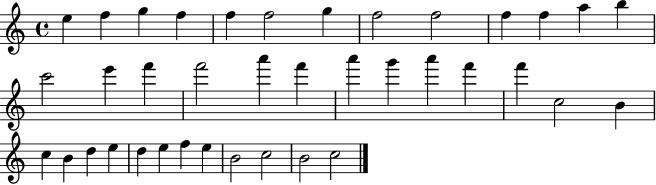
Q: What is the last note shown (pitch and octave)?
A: C5